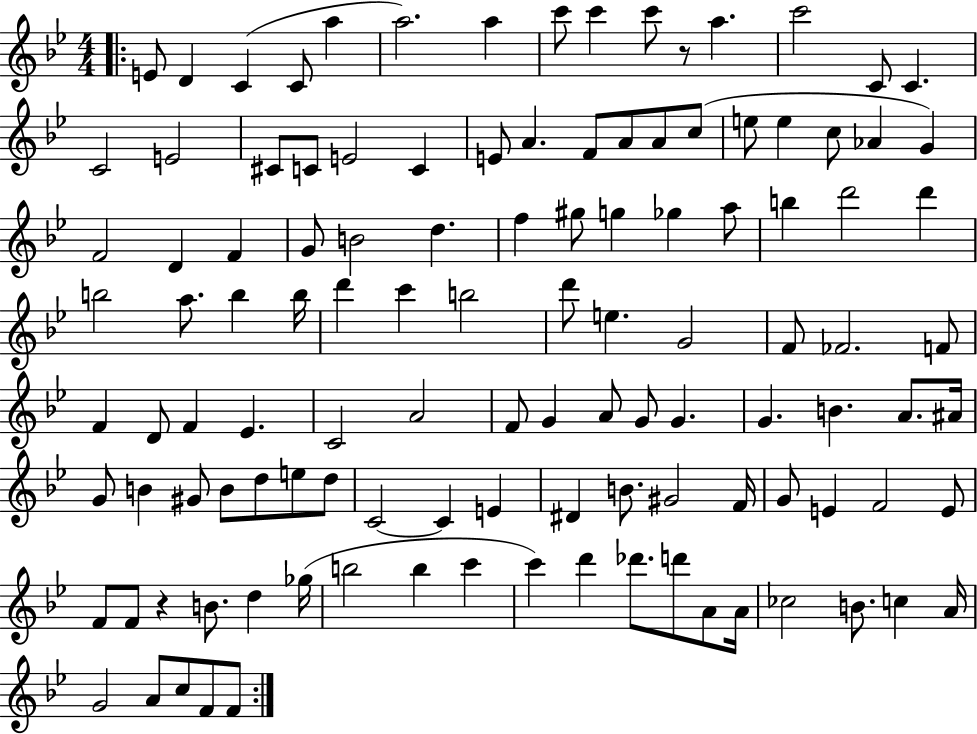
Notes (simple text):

E4/e D4/q C4/q C4/e A5/q A5/h. A5/q C6/e C6/q C6/e R/e A5/q. C6/h C4/e C4/q. C4/h E4/h C#4/e C4/e E4/h C4/q E4/e A4/q. F4/e A4/e A4/e C5/e E5/e E5/q C5/e Ab4/q G4/q F4/h D4/q F4/q G4/e B4/h D5/q. F5/q G#5/e G5/q Gb5/q A5/e B5/q D6/h D6/q B5/h A5/e. B5/q B5/s D6/q C6/q B5/h D6/e E5/q. G4/h F4/e Fb4/h. F4/e F4/q D4/e F4/q Eb4/q. C4/h A4/h F4/e G4/q A4/e G4/e G4/q. G4/q. B4/q. A4/e. A#4/s G4/e B4/q G#4/e B4/e D5/e E5/e D5/e C4/h C4/q E4/q D#4/q B4/e. G#4/h F4/s G4/e E4/q F4/h E4/e F4/e F4/e R/q B4/e. D5/q Gb5/s B5/h B5/q C6/q C6/q D6/q Db6/e. D6/e A4/e A4/s Cb5/h B4/e. C5/q A4/s G4/h A4/e C5/e F4/e F4/e